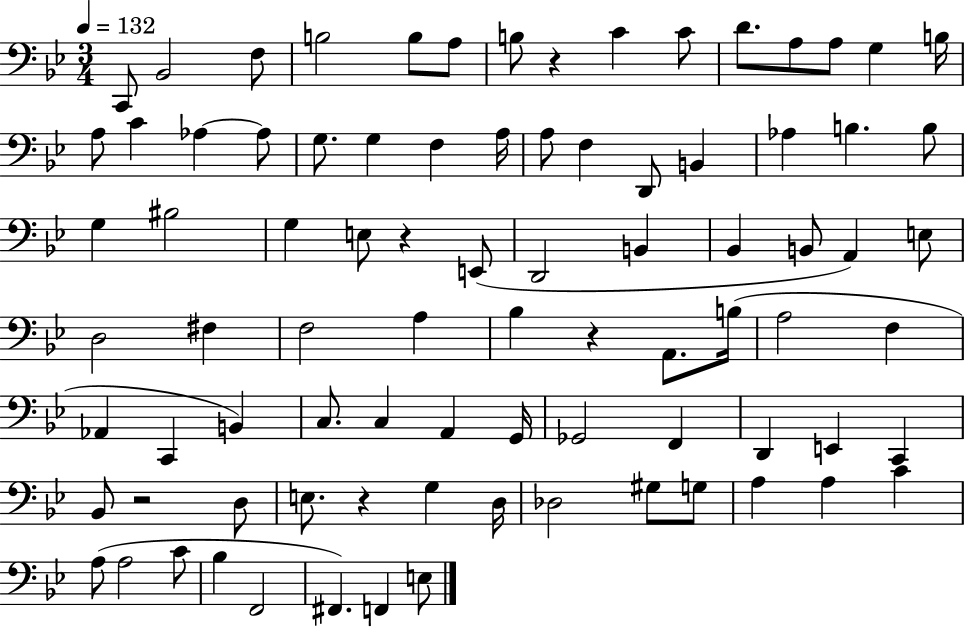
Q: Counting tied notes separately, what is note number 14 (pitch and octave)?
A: B3